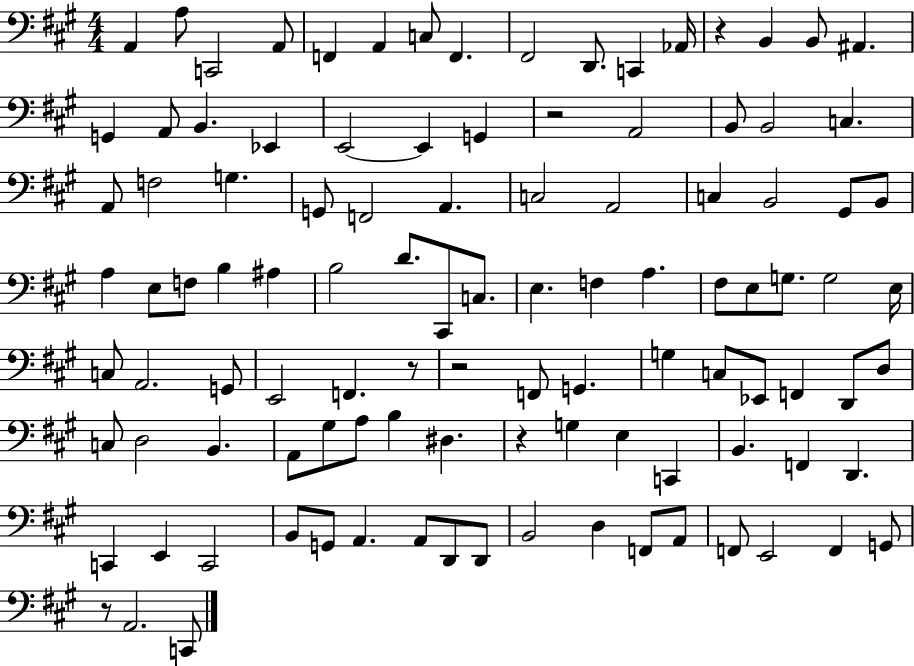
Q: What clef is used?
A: bass